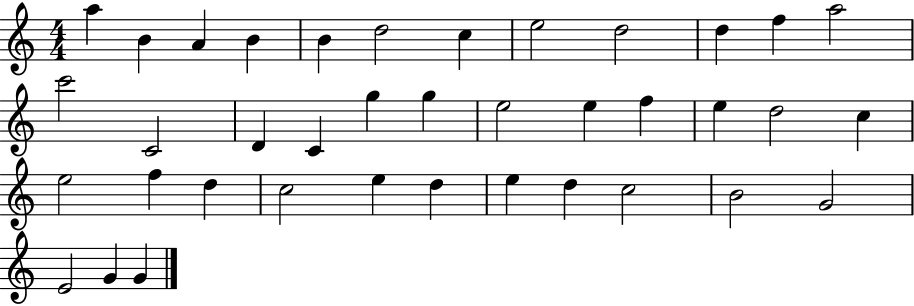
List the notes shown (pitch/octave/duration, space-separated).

A5/q B4/q A4/q B4/q B4/q D5/h C5/q E5/h D5/h D5/q F5/q A5/h C6/h C4/h D4/q C4/q G5/q G5/q E5/h E5/q F5/q E5/q D5/h C5/q E5/h F5/q D5/q C5/h E5/q D5/q E5/q D5/q C5/h B4/h G4/h E4/h G4/q G4/q